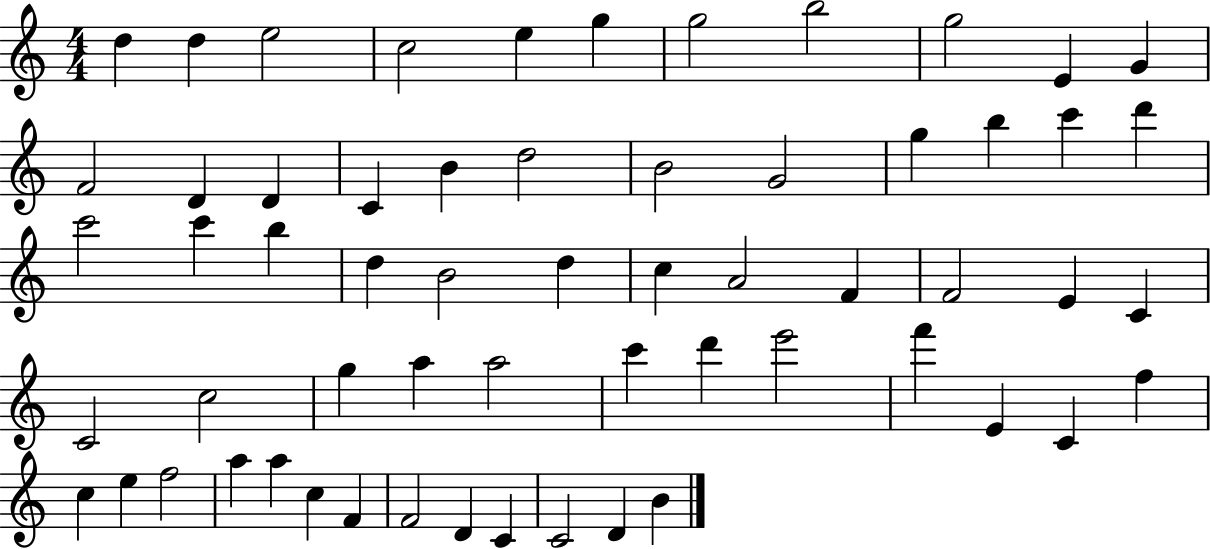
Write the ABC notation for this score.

X:1
T:
M:4/4
L:1/8
K:C
d2 d2 e4 | c4 e2 g2 | g4 b4 | g4 E2 G2 |
F4 D2 D2 | C2 B2 d4 | B4 G4 | g2 b2 c'2 d'2 |
c'4 c'2 b2 | d2 B4 d2 | c2 A4 F2 | F4 E2 C2 |
C4 c4 | g2 a2 a4 | c'2 d'2 e'4 | f'2 E2 C2 f2 |
c2 e2 f4 | a2 a2 c2 F2 | F4 D2 C2 | C4 D2 B2 |]